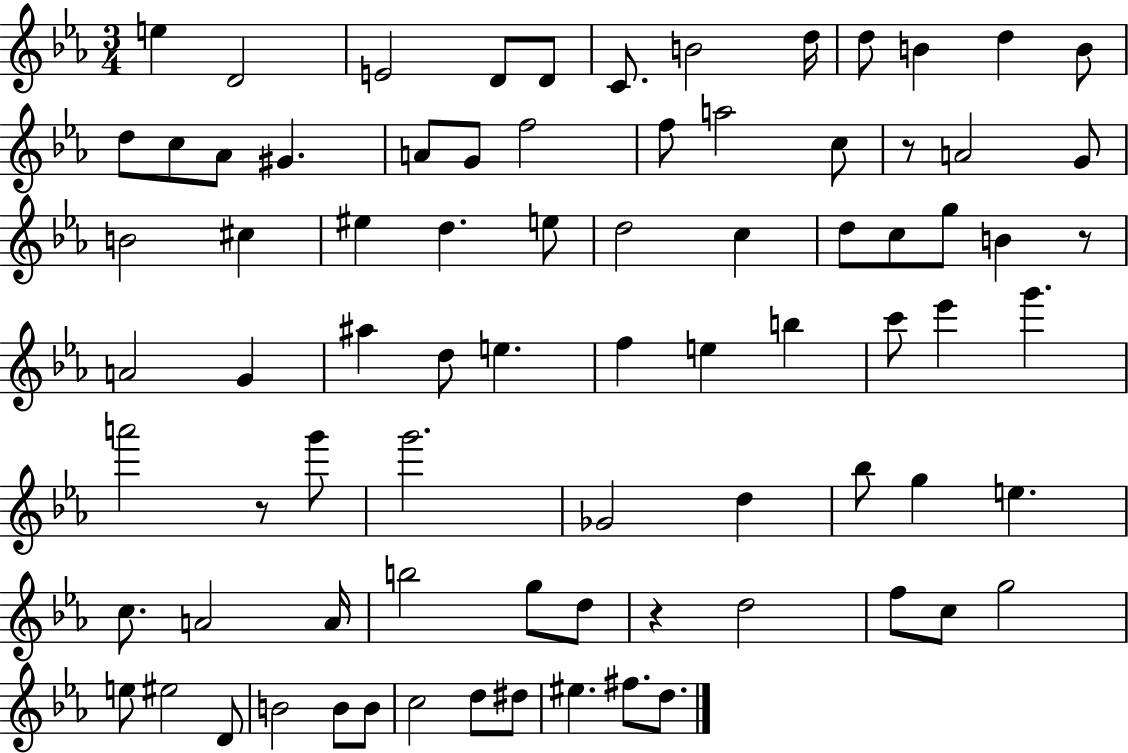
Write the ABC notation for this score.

X:1
T:
M:3/4
L:1/8
K:Eb
=e2 D4 | =E4 D D | C3/2 =B4 d/2 | d =B2 d2 =B |
d c A ^G3 | =A G f4 | f =a4 c | z =A4 G |
=B4 ^c2 | ^e2 d3 =e | d4 c2 | d c g =B2 z |
=A4 G2 | ^a2 d =e3 | f2 =e2 =b2 | c' e'2 g'3 |
=a'4 z g' | g'6 | _G4 d2 | b g2 =e3 |
c3/2 =A4 =A/2 | =b4 g d | z2 d4 | f c g4 |
=e ^e4 D | =B4 =B =B | c4 d ^d | ^e3 ^f3/2 d3/2 |]